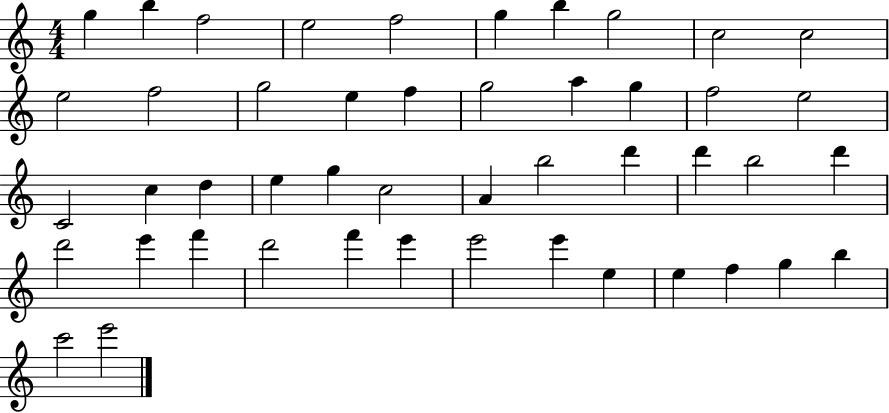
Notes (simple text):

G5/q B5/q F5/h E5/h F5/h G5/q B5/q G5/h C5/h C5/h E5/h F5/h G5/h E5/q F5/q G5/h A5/q G5/q F5/h E5/h C4/h C5/q D5/q E5/q G5/q C5/h A4/q B5/h D6/q D6/q B5/h D6/q D6/h E6/q F6/q D6/h F6/q E6/q E6/h E6/q E5/q E5/q F5/q G5/q B5/q C6/h E6/h